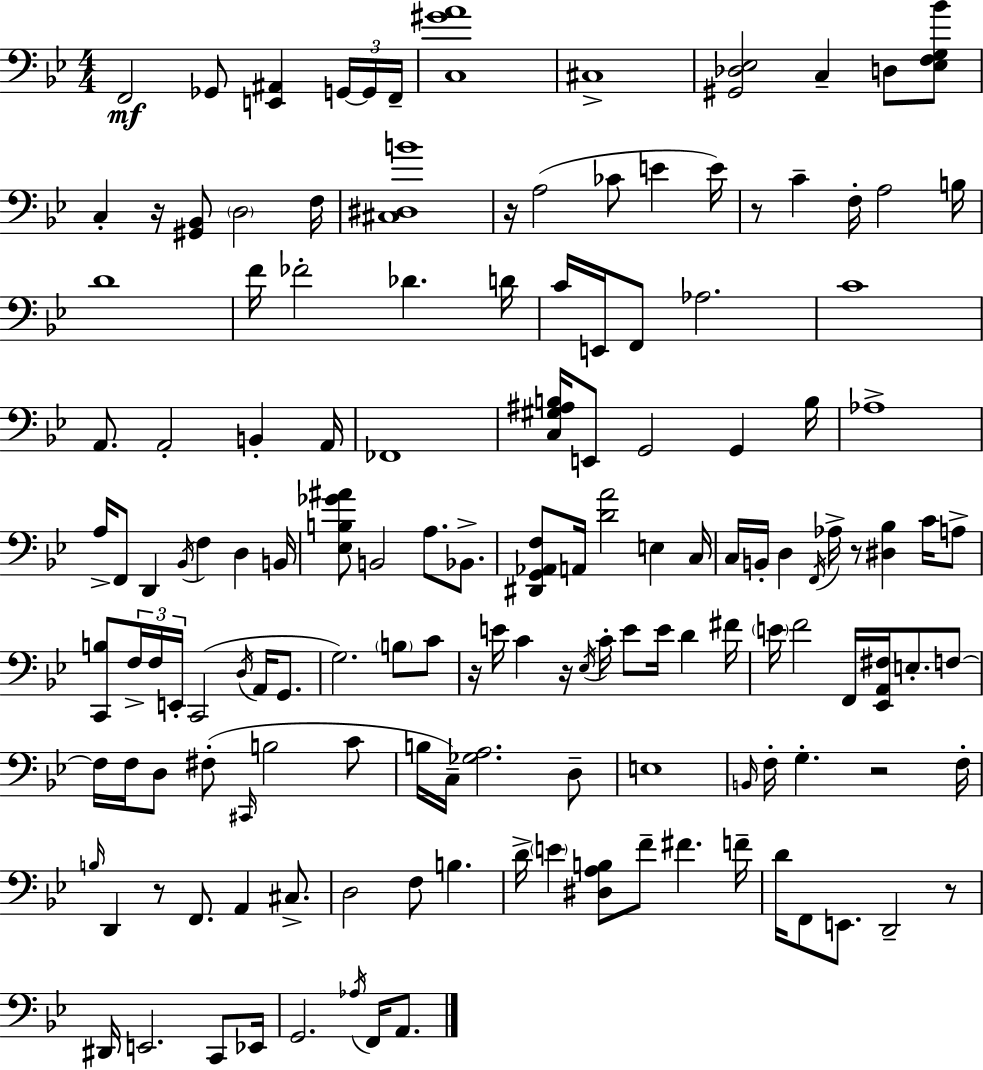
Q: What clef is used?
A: bass